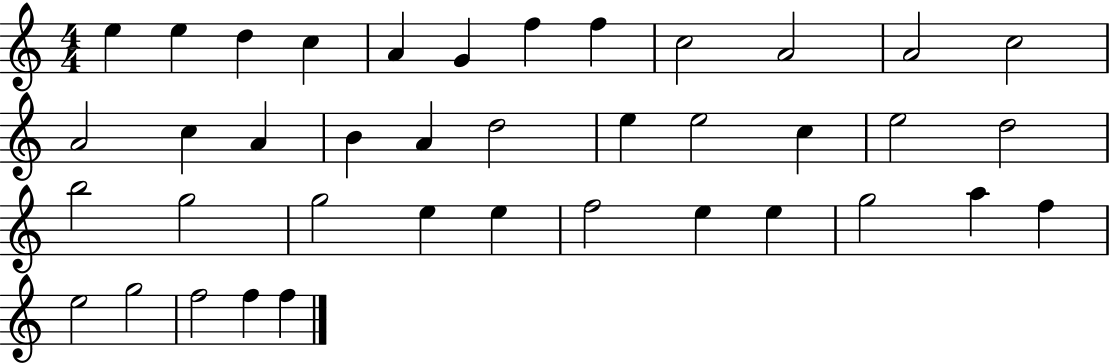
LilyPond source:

{
  \clef treble
  \numericTimeSignature
  \time 4/4
  \key c \major
  e''4 e''4 d''4 c''4 | a'4 g'4 f''4 f''4 | c''2 a'2 | a'2 c''2 | \break a'2 c''4 a'4 | b'4 a'4 d''2 | e''4 e''2 c''4 | e''2 d''2 | \break b''2 g''2 | g''2 e''4 e''4 | f''2 e''4 e''4 | g''2 a''4 f''4 | \break e''2 g''2 | f''2 f''4 f''4 | \bar "|."
}